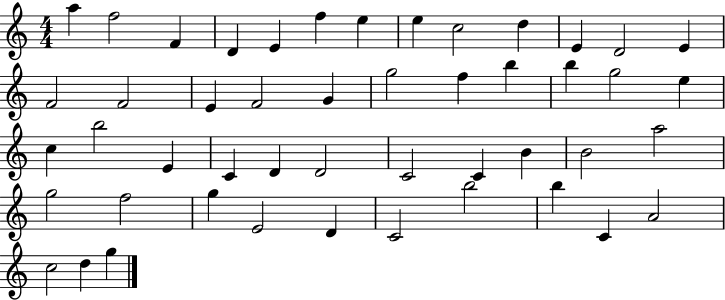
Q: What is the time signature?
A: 4/4